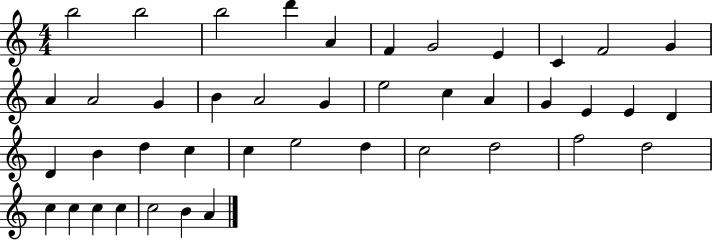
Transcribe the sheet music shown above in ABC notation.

X:1
T:
M:4/4
L:1/8
K:C
b4 b4 | b4 d'2 A2 | F2 G4 E2 | C2 F4 G2 |
A2 A4 G2 | B2 A4 G2 | e4 c2 A2 | G2 E2 E2 D2 |
D2 B2 d2 c2 | c2 e4 d2 | c4 d4 | f4 d4 |
c2 c2 c2 c2 | c4 B2 A2 |]